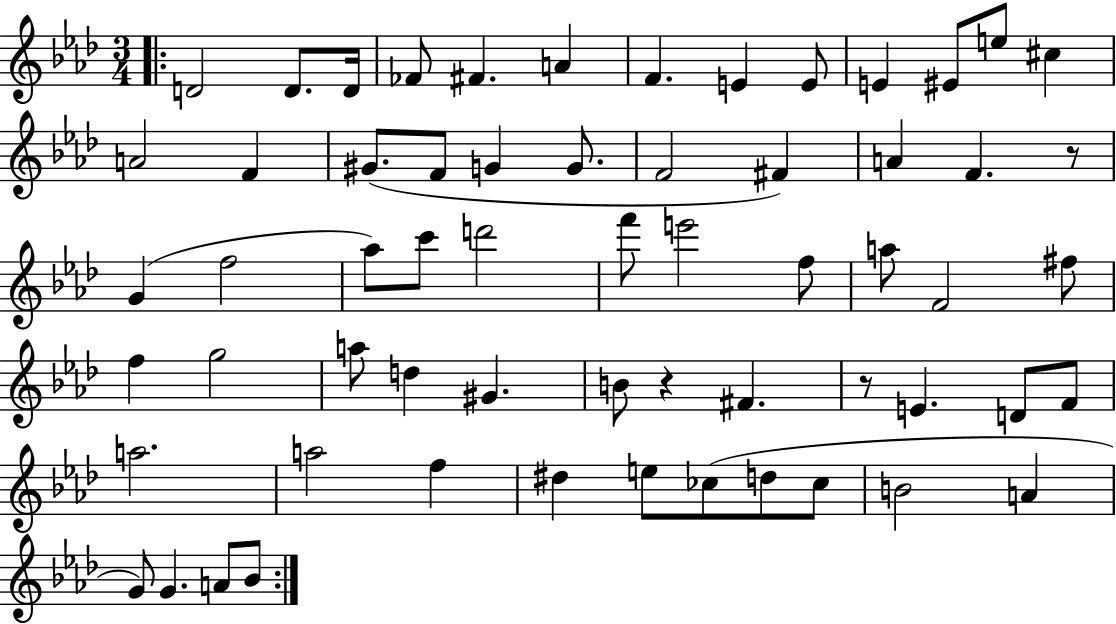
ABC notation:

X:1
T:
M:3/4
L:1/8
K:Ab
|: =D4 =D3/2 =D/2 | _F ^F3 =A2 | F3 =E2 =E | =E2 ^E =e ^c2 |
=A4 F2 | (^G3/2 F =G2 =G3/2 | F4 ^F2) | =A2 F3 z |
(G2 f4 | a) c' =d'4 | f' =e'4 f | =a F4 ^f |
f2 g4 | =a =d2 ^G3 | =B z2 ^F3 | z =E3 =D F |
=a6 | =a4 f2 | ^d2 =e (_c =d _c | =B4 =A2 |
G) G3 =A B :|